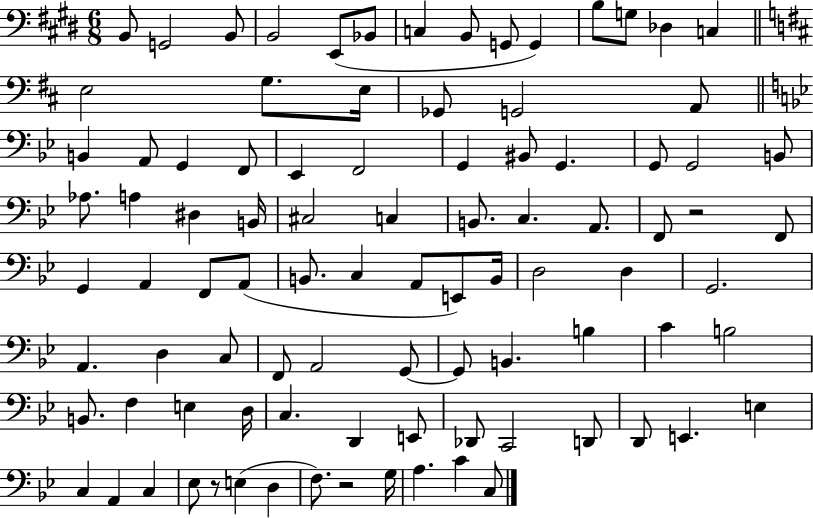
{
  \clef bass
  \numericTimeSignature
  \time 6/8
  \key e \major
  b,8 g,2 b,8 | b,2 e,8( bes,8 | c4 b,8 g,8 g,4) | b8 g8 des4 c4 | \break \bar "||" \break \key d \major e2 g8. e16 | ges,8 g,2 a,8 | \bar "||" \break \key g \minor b,4 a,8 g,4 f,8 | ees,4 f,2 | g,4 bis,8 g,4. | g,8 g,2 b,8 | \break aes8. a4 dis4 b,16 | cis2 c4 | b,8. c4. a,8. | f,8 r2 f,8 | \break g,4 a,4 f,8 a,8( | b,8. c4 a,8 e,8) b,16 | d2 d4 | g,2. | \break a,4. d4 c8 | f,8 a,2 g,8~ | g,8 b,4. b4 | c'4 b2 | \break b,8. f4 e4 d16 | c4. d,4 e,8 | des,8 c,2 d,8 | d,8 e,4. e4 | \break c4 a,4 c4 | ees8 r8 e4( d4 | f8.) r2 g16 | a4. c'4 c8 | \break \bar "|."
}